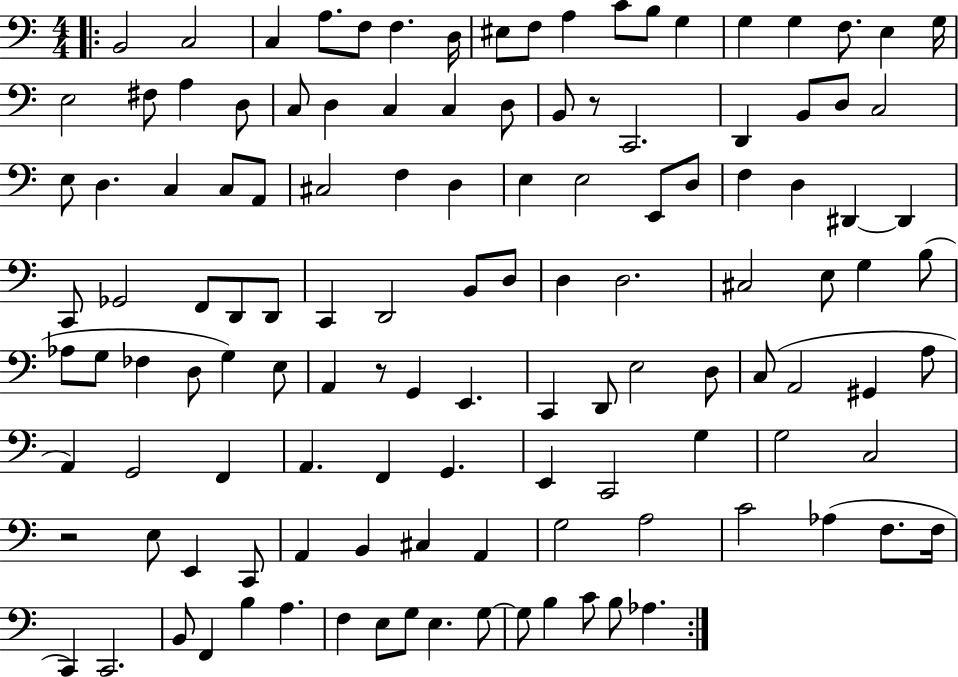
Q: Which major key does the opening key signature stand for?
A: C major